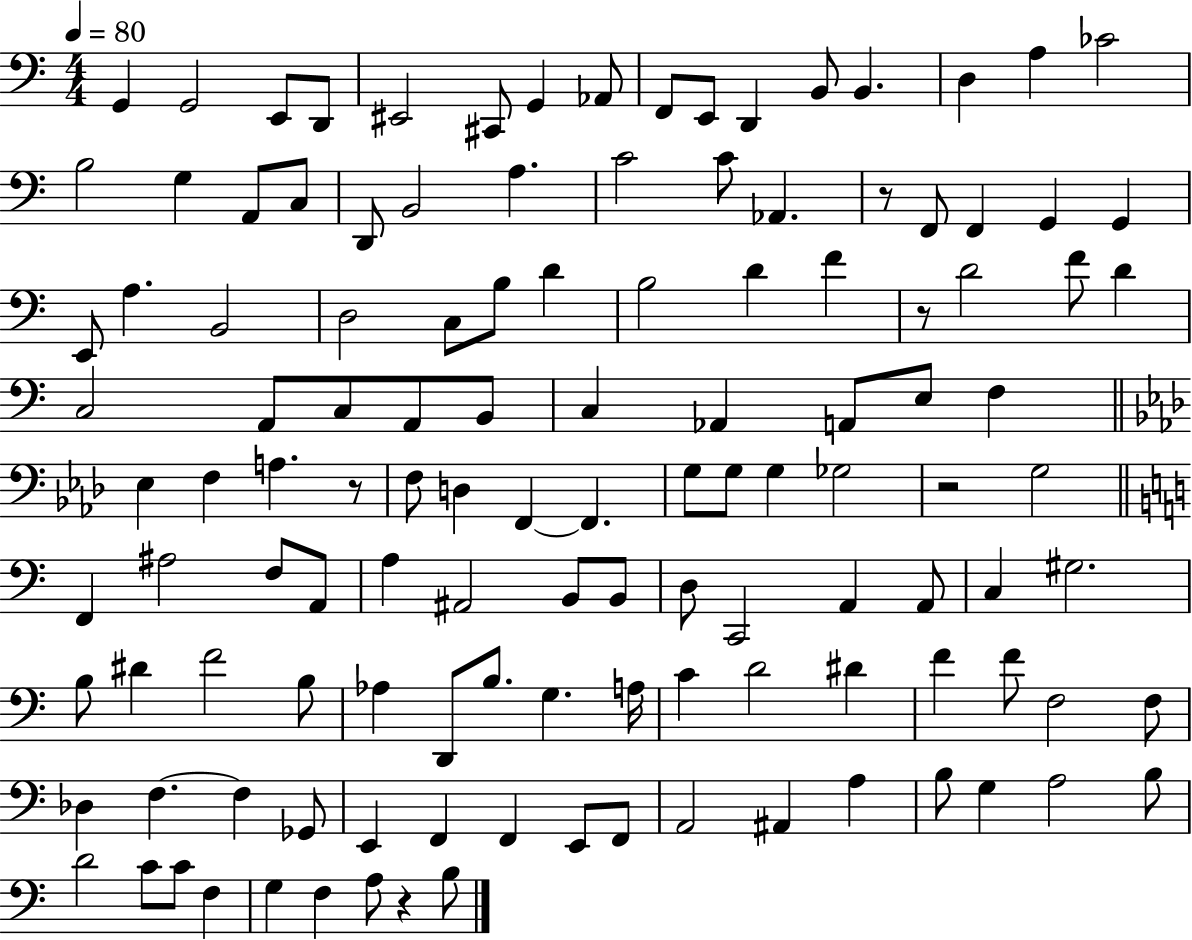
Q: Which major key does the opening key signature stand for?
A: C major